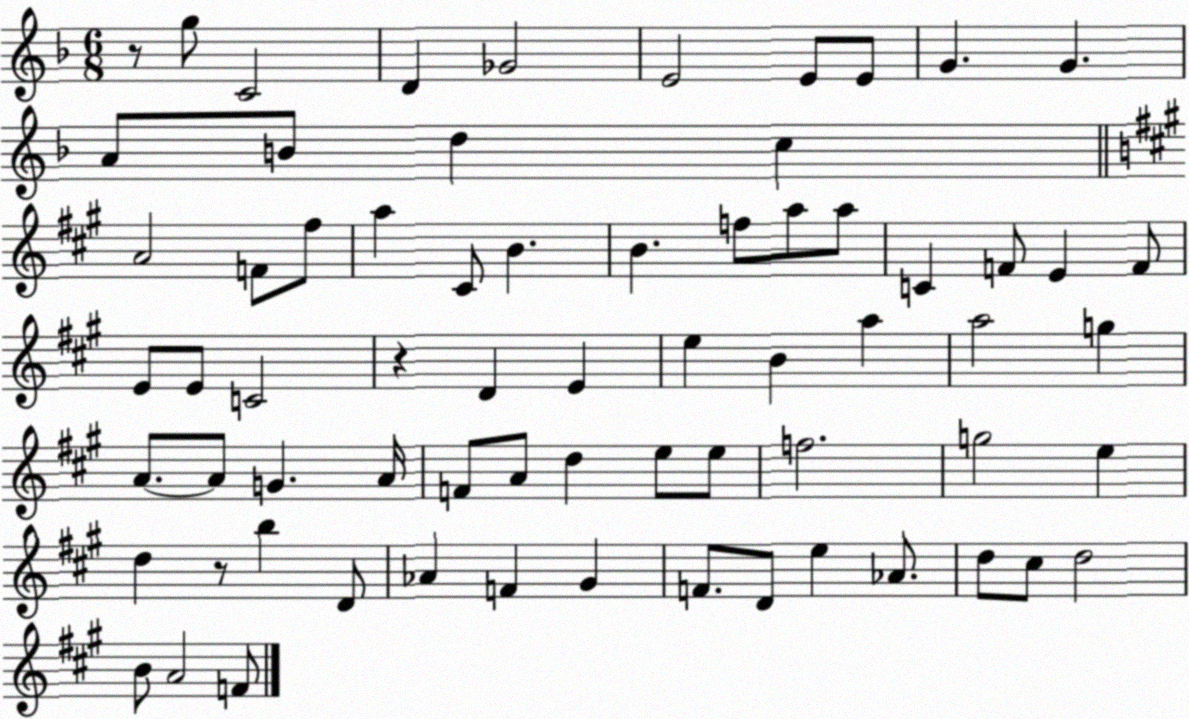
X:1
T:
M:6/8
L:1/8
K:F
z g C4 | D2 _G4 | E4 E E | G3 G3 |
A =B d2 c2 ||
K:A
A4 =F ^f | a2 C B3 | B3 =f a a | =C2 =F E2 =F |
E E =C4 | z2 D2 E2 | e2 B2 a2 | a4 =g2 |
A3/2- A =G3 A/2 | =F A d2 e e | =f6 | =g4 e2 |
d2 z b2 D | _A2 =F2 G2 | =F3/2 D e2 _A3/2 | d c d4 |
B A4 =F |]